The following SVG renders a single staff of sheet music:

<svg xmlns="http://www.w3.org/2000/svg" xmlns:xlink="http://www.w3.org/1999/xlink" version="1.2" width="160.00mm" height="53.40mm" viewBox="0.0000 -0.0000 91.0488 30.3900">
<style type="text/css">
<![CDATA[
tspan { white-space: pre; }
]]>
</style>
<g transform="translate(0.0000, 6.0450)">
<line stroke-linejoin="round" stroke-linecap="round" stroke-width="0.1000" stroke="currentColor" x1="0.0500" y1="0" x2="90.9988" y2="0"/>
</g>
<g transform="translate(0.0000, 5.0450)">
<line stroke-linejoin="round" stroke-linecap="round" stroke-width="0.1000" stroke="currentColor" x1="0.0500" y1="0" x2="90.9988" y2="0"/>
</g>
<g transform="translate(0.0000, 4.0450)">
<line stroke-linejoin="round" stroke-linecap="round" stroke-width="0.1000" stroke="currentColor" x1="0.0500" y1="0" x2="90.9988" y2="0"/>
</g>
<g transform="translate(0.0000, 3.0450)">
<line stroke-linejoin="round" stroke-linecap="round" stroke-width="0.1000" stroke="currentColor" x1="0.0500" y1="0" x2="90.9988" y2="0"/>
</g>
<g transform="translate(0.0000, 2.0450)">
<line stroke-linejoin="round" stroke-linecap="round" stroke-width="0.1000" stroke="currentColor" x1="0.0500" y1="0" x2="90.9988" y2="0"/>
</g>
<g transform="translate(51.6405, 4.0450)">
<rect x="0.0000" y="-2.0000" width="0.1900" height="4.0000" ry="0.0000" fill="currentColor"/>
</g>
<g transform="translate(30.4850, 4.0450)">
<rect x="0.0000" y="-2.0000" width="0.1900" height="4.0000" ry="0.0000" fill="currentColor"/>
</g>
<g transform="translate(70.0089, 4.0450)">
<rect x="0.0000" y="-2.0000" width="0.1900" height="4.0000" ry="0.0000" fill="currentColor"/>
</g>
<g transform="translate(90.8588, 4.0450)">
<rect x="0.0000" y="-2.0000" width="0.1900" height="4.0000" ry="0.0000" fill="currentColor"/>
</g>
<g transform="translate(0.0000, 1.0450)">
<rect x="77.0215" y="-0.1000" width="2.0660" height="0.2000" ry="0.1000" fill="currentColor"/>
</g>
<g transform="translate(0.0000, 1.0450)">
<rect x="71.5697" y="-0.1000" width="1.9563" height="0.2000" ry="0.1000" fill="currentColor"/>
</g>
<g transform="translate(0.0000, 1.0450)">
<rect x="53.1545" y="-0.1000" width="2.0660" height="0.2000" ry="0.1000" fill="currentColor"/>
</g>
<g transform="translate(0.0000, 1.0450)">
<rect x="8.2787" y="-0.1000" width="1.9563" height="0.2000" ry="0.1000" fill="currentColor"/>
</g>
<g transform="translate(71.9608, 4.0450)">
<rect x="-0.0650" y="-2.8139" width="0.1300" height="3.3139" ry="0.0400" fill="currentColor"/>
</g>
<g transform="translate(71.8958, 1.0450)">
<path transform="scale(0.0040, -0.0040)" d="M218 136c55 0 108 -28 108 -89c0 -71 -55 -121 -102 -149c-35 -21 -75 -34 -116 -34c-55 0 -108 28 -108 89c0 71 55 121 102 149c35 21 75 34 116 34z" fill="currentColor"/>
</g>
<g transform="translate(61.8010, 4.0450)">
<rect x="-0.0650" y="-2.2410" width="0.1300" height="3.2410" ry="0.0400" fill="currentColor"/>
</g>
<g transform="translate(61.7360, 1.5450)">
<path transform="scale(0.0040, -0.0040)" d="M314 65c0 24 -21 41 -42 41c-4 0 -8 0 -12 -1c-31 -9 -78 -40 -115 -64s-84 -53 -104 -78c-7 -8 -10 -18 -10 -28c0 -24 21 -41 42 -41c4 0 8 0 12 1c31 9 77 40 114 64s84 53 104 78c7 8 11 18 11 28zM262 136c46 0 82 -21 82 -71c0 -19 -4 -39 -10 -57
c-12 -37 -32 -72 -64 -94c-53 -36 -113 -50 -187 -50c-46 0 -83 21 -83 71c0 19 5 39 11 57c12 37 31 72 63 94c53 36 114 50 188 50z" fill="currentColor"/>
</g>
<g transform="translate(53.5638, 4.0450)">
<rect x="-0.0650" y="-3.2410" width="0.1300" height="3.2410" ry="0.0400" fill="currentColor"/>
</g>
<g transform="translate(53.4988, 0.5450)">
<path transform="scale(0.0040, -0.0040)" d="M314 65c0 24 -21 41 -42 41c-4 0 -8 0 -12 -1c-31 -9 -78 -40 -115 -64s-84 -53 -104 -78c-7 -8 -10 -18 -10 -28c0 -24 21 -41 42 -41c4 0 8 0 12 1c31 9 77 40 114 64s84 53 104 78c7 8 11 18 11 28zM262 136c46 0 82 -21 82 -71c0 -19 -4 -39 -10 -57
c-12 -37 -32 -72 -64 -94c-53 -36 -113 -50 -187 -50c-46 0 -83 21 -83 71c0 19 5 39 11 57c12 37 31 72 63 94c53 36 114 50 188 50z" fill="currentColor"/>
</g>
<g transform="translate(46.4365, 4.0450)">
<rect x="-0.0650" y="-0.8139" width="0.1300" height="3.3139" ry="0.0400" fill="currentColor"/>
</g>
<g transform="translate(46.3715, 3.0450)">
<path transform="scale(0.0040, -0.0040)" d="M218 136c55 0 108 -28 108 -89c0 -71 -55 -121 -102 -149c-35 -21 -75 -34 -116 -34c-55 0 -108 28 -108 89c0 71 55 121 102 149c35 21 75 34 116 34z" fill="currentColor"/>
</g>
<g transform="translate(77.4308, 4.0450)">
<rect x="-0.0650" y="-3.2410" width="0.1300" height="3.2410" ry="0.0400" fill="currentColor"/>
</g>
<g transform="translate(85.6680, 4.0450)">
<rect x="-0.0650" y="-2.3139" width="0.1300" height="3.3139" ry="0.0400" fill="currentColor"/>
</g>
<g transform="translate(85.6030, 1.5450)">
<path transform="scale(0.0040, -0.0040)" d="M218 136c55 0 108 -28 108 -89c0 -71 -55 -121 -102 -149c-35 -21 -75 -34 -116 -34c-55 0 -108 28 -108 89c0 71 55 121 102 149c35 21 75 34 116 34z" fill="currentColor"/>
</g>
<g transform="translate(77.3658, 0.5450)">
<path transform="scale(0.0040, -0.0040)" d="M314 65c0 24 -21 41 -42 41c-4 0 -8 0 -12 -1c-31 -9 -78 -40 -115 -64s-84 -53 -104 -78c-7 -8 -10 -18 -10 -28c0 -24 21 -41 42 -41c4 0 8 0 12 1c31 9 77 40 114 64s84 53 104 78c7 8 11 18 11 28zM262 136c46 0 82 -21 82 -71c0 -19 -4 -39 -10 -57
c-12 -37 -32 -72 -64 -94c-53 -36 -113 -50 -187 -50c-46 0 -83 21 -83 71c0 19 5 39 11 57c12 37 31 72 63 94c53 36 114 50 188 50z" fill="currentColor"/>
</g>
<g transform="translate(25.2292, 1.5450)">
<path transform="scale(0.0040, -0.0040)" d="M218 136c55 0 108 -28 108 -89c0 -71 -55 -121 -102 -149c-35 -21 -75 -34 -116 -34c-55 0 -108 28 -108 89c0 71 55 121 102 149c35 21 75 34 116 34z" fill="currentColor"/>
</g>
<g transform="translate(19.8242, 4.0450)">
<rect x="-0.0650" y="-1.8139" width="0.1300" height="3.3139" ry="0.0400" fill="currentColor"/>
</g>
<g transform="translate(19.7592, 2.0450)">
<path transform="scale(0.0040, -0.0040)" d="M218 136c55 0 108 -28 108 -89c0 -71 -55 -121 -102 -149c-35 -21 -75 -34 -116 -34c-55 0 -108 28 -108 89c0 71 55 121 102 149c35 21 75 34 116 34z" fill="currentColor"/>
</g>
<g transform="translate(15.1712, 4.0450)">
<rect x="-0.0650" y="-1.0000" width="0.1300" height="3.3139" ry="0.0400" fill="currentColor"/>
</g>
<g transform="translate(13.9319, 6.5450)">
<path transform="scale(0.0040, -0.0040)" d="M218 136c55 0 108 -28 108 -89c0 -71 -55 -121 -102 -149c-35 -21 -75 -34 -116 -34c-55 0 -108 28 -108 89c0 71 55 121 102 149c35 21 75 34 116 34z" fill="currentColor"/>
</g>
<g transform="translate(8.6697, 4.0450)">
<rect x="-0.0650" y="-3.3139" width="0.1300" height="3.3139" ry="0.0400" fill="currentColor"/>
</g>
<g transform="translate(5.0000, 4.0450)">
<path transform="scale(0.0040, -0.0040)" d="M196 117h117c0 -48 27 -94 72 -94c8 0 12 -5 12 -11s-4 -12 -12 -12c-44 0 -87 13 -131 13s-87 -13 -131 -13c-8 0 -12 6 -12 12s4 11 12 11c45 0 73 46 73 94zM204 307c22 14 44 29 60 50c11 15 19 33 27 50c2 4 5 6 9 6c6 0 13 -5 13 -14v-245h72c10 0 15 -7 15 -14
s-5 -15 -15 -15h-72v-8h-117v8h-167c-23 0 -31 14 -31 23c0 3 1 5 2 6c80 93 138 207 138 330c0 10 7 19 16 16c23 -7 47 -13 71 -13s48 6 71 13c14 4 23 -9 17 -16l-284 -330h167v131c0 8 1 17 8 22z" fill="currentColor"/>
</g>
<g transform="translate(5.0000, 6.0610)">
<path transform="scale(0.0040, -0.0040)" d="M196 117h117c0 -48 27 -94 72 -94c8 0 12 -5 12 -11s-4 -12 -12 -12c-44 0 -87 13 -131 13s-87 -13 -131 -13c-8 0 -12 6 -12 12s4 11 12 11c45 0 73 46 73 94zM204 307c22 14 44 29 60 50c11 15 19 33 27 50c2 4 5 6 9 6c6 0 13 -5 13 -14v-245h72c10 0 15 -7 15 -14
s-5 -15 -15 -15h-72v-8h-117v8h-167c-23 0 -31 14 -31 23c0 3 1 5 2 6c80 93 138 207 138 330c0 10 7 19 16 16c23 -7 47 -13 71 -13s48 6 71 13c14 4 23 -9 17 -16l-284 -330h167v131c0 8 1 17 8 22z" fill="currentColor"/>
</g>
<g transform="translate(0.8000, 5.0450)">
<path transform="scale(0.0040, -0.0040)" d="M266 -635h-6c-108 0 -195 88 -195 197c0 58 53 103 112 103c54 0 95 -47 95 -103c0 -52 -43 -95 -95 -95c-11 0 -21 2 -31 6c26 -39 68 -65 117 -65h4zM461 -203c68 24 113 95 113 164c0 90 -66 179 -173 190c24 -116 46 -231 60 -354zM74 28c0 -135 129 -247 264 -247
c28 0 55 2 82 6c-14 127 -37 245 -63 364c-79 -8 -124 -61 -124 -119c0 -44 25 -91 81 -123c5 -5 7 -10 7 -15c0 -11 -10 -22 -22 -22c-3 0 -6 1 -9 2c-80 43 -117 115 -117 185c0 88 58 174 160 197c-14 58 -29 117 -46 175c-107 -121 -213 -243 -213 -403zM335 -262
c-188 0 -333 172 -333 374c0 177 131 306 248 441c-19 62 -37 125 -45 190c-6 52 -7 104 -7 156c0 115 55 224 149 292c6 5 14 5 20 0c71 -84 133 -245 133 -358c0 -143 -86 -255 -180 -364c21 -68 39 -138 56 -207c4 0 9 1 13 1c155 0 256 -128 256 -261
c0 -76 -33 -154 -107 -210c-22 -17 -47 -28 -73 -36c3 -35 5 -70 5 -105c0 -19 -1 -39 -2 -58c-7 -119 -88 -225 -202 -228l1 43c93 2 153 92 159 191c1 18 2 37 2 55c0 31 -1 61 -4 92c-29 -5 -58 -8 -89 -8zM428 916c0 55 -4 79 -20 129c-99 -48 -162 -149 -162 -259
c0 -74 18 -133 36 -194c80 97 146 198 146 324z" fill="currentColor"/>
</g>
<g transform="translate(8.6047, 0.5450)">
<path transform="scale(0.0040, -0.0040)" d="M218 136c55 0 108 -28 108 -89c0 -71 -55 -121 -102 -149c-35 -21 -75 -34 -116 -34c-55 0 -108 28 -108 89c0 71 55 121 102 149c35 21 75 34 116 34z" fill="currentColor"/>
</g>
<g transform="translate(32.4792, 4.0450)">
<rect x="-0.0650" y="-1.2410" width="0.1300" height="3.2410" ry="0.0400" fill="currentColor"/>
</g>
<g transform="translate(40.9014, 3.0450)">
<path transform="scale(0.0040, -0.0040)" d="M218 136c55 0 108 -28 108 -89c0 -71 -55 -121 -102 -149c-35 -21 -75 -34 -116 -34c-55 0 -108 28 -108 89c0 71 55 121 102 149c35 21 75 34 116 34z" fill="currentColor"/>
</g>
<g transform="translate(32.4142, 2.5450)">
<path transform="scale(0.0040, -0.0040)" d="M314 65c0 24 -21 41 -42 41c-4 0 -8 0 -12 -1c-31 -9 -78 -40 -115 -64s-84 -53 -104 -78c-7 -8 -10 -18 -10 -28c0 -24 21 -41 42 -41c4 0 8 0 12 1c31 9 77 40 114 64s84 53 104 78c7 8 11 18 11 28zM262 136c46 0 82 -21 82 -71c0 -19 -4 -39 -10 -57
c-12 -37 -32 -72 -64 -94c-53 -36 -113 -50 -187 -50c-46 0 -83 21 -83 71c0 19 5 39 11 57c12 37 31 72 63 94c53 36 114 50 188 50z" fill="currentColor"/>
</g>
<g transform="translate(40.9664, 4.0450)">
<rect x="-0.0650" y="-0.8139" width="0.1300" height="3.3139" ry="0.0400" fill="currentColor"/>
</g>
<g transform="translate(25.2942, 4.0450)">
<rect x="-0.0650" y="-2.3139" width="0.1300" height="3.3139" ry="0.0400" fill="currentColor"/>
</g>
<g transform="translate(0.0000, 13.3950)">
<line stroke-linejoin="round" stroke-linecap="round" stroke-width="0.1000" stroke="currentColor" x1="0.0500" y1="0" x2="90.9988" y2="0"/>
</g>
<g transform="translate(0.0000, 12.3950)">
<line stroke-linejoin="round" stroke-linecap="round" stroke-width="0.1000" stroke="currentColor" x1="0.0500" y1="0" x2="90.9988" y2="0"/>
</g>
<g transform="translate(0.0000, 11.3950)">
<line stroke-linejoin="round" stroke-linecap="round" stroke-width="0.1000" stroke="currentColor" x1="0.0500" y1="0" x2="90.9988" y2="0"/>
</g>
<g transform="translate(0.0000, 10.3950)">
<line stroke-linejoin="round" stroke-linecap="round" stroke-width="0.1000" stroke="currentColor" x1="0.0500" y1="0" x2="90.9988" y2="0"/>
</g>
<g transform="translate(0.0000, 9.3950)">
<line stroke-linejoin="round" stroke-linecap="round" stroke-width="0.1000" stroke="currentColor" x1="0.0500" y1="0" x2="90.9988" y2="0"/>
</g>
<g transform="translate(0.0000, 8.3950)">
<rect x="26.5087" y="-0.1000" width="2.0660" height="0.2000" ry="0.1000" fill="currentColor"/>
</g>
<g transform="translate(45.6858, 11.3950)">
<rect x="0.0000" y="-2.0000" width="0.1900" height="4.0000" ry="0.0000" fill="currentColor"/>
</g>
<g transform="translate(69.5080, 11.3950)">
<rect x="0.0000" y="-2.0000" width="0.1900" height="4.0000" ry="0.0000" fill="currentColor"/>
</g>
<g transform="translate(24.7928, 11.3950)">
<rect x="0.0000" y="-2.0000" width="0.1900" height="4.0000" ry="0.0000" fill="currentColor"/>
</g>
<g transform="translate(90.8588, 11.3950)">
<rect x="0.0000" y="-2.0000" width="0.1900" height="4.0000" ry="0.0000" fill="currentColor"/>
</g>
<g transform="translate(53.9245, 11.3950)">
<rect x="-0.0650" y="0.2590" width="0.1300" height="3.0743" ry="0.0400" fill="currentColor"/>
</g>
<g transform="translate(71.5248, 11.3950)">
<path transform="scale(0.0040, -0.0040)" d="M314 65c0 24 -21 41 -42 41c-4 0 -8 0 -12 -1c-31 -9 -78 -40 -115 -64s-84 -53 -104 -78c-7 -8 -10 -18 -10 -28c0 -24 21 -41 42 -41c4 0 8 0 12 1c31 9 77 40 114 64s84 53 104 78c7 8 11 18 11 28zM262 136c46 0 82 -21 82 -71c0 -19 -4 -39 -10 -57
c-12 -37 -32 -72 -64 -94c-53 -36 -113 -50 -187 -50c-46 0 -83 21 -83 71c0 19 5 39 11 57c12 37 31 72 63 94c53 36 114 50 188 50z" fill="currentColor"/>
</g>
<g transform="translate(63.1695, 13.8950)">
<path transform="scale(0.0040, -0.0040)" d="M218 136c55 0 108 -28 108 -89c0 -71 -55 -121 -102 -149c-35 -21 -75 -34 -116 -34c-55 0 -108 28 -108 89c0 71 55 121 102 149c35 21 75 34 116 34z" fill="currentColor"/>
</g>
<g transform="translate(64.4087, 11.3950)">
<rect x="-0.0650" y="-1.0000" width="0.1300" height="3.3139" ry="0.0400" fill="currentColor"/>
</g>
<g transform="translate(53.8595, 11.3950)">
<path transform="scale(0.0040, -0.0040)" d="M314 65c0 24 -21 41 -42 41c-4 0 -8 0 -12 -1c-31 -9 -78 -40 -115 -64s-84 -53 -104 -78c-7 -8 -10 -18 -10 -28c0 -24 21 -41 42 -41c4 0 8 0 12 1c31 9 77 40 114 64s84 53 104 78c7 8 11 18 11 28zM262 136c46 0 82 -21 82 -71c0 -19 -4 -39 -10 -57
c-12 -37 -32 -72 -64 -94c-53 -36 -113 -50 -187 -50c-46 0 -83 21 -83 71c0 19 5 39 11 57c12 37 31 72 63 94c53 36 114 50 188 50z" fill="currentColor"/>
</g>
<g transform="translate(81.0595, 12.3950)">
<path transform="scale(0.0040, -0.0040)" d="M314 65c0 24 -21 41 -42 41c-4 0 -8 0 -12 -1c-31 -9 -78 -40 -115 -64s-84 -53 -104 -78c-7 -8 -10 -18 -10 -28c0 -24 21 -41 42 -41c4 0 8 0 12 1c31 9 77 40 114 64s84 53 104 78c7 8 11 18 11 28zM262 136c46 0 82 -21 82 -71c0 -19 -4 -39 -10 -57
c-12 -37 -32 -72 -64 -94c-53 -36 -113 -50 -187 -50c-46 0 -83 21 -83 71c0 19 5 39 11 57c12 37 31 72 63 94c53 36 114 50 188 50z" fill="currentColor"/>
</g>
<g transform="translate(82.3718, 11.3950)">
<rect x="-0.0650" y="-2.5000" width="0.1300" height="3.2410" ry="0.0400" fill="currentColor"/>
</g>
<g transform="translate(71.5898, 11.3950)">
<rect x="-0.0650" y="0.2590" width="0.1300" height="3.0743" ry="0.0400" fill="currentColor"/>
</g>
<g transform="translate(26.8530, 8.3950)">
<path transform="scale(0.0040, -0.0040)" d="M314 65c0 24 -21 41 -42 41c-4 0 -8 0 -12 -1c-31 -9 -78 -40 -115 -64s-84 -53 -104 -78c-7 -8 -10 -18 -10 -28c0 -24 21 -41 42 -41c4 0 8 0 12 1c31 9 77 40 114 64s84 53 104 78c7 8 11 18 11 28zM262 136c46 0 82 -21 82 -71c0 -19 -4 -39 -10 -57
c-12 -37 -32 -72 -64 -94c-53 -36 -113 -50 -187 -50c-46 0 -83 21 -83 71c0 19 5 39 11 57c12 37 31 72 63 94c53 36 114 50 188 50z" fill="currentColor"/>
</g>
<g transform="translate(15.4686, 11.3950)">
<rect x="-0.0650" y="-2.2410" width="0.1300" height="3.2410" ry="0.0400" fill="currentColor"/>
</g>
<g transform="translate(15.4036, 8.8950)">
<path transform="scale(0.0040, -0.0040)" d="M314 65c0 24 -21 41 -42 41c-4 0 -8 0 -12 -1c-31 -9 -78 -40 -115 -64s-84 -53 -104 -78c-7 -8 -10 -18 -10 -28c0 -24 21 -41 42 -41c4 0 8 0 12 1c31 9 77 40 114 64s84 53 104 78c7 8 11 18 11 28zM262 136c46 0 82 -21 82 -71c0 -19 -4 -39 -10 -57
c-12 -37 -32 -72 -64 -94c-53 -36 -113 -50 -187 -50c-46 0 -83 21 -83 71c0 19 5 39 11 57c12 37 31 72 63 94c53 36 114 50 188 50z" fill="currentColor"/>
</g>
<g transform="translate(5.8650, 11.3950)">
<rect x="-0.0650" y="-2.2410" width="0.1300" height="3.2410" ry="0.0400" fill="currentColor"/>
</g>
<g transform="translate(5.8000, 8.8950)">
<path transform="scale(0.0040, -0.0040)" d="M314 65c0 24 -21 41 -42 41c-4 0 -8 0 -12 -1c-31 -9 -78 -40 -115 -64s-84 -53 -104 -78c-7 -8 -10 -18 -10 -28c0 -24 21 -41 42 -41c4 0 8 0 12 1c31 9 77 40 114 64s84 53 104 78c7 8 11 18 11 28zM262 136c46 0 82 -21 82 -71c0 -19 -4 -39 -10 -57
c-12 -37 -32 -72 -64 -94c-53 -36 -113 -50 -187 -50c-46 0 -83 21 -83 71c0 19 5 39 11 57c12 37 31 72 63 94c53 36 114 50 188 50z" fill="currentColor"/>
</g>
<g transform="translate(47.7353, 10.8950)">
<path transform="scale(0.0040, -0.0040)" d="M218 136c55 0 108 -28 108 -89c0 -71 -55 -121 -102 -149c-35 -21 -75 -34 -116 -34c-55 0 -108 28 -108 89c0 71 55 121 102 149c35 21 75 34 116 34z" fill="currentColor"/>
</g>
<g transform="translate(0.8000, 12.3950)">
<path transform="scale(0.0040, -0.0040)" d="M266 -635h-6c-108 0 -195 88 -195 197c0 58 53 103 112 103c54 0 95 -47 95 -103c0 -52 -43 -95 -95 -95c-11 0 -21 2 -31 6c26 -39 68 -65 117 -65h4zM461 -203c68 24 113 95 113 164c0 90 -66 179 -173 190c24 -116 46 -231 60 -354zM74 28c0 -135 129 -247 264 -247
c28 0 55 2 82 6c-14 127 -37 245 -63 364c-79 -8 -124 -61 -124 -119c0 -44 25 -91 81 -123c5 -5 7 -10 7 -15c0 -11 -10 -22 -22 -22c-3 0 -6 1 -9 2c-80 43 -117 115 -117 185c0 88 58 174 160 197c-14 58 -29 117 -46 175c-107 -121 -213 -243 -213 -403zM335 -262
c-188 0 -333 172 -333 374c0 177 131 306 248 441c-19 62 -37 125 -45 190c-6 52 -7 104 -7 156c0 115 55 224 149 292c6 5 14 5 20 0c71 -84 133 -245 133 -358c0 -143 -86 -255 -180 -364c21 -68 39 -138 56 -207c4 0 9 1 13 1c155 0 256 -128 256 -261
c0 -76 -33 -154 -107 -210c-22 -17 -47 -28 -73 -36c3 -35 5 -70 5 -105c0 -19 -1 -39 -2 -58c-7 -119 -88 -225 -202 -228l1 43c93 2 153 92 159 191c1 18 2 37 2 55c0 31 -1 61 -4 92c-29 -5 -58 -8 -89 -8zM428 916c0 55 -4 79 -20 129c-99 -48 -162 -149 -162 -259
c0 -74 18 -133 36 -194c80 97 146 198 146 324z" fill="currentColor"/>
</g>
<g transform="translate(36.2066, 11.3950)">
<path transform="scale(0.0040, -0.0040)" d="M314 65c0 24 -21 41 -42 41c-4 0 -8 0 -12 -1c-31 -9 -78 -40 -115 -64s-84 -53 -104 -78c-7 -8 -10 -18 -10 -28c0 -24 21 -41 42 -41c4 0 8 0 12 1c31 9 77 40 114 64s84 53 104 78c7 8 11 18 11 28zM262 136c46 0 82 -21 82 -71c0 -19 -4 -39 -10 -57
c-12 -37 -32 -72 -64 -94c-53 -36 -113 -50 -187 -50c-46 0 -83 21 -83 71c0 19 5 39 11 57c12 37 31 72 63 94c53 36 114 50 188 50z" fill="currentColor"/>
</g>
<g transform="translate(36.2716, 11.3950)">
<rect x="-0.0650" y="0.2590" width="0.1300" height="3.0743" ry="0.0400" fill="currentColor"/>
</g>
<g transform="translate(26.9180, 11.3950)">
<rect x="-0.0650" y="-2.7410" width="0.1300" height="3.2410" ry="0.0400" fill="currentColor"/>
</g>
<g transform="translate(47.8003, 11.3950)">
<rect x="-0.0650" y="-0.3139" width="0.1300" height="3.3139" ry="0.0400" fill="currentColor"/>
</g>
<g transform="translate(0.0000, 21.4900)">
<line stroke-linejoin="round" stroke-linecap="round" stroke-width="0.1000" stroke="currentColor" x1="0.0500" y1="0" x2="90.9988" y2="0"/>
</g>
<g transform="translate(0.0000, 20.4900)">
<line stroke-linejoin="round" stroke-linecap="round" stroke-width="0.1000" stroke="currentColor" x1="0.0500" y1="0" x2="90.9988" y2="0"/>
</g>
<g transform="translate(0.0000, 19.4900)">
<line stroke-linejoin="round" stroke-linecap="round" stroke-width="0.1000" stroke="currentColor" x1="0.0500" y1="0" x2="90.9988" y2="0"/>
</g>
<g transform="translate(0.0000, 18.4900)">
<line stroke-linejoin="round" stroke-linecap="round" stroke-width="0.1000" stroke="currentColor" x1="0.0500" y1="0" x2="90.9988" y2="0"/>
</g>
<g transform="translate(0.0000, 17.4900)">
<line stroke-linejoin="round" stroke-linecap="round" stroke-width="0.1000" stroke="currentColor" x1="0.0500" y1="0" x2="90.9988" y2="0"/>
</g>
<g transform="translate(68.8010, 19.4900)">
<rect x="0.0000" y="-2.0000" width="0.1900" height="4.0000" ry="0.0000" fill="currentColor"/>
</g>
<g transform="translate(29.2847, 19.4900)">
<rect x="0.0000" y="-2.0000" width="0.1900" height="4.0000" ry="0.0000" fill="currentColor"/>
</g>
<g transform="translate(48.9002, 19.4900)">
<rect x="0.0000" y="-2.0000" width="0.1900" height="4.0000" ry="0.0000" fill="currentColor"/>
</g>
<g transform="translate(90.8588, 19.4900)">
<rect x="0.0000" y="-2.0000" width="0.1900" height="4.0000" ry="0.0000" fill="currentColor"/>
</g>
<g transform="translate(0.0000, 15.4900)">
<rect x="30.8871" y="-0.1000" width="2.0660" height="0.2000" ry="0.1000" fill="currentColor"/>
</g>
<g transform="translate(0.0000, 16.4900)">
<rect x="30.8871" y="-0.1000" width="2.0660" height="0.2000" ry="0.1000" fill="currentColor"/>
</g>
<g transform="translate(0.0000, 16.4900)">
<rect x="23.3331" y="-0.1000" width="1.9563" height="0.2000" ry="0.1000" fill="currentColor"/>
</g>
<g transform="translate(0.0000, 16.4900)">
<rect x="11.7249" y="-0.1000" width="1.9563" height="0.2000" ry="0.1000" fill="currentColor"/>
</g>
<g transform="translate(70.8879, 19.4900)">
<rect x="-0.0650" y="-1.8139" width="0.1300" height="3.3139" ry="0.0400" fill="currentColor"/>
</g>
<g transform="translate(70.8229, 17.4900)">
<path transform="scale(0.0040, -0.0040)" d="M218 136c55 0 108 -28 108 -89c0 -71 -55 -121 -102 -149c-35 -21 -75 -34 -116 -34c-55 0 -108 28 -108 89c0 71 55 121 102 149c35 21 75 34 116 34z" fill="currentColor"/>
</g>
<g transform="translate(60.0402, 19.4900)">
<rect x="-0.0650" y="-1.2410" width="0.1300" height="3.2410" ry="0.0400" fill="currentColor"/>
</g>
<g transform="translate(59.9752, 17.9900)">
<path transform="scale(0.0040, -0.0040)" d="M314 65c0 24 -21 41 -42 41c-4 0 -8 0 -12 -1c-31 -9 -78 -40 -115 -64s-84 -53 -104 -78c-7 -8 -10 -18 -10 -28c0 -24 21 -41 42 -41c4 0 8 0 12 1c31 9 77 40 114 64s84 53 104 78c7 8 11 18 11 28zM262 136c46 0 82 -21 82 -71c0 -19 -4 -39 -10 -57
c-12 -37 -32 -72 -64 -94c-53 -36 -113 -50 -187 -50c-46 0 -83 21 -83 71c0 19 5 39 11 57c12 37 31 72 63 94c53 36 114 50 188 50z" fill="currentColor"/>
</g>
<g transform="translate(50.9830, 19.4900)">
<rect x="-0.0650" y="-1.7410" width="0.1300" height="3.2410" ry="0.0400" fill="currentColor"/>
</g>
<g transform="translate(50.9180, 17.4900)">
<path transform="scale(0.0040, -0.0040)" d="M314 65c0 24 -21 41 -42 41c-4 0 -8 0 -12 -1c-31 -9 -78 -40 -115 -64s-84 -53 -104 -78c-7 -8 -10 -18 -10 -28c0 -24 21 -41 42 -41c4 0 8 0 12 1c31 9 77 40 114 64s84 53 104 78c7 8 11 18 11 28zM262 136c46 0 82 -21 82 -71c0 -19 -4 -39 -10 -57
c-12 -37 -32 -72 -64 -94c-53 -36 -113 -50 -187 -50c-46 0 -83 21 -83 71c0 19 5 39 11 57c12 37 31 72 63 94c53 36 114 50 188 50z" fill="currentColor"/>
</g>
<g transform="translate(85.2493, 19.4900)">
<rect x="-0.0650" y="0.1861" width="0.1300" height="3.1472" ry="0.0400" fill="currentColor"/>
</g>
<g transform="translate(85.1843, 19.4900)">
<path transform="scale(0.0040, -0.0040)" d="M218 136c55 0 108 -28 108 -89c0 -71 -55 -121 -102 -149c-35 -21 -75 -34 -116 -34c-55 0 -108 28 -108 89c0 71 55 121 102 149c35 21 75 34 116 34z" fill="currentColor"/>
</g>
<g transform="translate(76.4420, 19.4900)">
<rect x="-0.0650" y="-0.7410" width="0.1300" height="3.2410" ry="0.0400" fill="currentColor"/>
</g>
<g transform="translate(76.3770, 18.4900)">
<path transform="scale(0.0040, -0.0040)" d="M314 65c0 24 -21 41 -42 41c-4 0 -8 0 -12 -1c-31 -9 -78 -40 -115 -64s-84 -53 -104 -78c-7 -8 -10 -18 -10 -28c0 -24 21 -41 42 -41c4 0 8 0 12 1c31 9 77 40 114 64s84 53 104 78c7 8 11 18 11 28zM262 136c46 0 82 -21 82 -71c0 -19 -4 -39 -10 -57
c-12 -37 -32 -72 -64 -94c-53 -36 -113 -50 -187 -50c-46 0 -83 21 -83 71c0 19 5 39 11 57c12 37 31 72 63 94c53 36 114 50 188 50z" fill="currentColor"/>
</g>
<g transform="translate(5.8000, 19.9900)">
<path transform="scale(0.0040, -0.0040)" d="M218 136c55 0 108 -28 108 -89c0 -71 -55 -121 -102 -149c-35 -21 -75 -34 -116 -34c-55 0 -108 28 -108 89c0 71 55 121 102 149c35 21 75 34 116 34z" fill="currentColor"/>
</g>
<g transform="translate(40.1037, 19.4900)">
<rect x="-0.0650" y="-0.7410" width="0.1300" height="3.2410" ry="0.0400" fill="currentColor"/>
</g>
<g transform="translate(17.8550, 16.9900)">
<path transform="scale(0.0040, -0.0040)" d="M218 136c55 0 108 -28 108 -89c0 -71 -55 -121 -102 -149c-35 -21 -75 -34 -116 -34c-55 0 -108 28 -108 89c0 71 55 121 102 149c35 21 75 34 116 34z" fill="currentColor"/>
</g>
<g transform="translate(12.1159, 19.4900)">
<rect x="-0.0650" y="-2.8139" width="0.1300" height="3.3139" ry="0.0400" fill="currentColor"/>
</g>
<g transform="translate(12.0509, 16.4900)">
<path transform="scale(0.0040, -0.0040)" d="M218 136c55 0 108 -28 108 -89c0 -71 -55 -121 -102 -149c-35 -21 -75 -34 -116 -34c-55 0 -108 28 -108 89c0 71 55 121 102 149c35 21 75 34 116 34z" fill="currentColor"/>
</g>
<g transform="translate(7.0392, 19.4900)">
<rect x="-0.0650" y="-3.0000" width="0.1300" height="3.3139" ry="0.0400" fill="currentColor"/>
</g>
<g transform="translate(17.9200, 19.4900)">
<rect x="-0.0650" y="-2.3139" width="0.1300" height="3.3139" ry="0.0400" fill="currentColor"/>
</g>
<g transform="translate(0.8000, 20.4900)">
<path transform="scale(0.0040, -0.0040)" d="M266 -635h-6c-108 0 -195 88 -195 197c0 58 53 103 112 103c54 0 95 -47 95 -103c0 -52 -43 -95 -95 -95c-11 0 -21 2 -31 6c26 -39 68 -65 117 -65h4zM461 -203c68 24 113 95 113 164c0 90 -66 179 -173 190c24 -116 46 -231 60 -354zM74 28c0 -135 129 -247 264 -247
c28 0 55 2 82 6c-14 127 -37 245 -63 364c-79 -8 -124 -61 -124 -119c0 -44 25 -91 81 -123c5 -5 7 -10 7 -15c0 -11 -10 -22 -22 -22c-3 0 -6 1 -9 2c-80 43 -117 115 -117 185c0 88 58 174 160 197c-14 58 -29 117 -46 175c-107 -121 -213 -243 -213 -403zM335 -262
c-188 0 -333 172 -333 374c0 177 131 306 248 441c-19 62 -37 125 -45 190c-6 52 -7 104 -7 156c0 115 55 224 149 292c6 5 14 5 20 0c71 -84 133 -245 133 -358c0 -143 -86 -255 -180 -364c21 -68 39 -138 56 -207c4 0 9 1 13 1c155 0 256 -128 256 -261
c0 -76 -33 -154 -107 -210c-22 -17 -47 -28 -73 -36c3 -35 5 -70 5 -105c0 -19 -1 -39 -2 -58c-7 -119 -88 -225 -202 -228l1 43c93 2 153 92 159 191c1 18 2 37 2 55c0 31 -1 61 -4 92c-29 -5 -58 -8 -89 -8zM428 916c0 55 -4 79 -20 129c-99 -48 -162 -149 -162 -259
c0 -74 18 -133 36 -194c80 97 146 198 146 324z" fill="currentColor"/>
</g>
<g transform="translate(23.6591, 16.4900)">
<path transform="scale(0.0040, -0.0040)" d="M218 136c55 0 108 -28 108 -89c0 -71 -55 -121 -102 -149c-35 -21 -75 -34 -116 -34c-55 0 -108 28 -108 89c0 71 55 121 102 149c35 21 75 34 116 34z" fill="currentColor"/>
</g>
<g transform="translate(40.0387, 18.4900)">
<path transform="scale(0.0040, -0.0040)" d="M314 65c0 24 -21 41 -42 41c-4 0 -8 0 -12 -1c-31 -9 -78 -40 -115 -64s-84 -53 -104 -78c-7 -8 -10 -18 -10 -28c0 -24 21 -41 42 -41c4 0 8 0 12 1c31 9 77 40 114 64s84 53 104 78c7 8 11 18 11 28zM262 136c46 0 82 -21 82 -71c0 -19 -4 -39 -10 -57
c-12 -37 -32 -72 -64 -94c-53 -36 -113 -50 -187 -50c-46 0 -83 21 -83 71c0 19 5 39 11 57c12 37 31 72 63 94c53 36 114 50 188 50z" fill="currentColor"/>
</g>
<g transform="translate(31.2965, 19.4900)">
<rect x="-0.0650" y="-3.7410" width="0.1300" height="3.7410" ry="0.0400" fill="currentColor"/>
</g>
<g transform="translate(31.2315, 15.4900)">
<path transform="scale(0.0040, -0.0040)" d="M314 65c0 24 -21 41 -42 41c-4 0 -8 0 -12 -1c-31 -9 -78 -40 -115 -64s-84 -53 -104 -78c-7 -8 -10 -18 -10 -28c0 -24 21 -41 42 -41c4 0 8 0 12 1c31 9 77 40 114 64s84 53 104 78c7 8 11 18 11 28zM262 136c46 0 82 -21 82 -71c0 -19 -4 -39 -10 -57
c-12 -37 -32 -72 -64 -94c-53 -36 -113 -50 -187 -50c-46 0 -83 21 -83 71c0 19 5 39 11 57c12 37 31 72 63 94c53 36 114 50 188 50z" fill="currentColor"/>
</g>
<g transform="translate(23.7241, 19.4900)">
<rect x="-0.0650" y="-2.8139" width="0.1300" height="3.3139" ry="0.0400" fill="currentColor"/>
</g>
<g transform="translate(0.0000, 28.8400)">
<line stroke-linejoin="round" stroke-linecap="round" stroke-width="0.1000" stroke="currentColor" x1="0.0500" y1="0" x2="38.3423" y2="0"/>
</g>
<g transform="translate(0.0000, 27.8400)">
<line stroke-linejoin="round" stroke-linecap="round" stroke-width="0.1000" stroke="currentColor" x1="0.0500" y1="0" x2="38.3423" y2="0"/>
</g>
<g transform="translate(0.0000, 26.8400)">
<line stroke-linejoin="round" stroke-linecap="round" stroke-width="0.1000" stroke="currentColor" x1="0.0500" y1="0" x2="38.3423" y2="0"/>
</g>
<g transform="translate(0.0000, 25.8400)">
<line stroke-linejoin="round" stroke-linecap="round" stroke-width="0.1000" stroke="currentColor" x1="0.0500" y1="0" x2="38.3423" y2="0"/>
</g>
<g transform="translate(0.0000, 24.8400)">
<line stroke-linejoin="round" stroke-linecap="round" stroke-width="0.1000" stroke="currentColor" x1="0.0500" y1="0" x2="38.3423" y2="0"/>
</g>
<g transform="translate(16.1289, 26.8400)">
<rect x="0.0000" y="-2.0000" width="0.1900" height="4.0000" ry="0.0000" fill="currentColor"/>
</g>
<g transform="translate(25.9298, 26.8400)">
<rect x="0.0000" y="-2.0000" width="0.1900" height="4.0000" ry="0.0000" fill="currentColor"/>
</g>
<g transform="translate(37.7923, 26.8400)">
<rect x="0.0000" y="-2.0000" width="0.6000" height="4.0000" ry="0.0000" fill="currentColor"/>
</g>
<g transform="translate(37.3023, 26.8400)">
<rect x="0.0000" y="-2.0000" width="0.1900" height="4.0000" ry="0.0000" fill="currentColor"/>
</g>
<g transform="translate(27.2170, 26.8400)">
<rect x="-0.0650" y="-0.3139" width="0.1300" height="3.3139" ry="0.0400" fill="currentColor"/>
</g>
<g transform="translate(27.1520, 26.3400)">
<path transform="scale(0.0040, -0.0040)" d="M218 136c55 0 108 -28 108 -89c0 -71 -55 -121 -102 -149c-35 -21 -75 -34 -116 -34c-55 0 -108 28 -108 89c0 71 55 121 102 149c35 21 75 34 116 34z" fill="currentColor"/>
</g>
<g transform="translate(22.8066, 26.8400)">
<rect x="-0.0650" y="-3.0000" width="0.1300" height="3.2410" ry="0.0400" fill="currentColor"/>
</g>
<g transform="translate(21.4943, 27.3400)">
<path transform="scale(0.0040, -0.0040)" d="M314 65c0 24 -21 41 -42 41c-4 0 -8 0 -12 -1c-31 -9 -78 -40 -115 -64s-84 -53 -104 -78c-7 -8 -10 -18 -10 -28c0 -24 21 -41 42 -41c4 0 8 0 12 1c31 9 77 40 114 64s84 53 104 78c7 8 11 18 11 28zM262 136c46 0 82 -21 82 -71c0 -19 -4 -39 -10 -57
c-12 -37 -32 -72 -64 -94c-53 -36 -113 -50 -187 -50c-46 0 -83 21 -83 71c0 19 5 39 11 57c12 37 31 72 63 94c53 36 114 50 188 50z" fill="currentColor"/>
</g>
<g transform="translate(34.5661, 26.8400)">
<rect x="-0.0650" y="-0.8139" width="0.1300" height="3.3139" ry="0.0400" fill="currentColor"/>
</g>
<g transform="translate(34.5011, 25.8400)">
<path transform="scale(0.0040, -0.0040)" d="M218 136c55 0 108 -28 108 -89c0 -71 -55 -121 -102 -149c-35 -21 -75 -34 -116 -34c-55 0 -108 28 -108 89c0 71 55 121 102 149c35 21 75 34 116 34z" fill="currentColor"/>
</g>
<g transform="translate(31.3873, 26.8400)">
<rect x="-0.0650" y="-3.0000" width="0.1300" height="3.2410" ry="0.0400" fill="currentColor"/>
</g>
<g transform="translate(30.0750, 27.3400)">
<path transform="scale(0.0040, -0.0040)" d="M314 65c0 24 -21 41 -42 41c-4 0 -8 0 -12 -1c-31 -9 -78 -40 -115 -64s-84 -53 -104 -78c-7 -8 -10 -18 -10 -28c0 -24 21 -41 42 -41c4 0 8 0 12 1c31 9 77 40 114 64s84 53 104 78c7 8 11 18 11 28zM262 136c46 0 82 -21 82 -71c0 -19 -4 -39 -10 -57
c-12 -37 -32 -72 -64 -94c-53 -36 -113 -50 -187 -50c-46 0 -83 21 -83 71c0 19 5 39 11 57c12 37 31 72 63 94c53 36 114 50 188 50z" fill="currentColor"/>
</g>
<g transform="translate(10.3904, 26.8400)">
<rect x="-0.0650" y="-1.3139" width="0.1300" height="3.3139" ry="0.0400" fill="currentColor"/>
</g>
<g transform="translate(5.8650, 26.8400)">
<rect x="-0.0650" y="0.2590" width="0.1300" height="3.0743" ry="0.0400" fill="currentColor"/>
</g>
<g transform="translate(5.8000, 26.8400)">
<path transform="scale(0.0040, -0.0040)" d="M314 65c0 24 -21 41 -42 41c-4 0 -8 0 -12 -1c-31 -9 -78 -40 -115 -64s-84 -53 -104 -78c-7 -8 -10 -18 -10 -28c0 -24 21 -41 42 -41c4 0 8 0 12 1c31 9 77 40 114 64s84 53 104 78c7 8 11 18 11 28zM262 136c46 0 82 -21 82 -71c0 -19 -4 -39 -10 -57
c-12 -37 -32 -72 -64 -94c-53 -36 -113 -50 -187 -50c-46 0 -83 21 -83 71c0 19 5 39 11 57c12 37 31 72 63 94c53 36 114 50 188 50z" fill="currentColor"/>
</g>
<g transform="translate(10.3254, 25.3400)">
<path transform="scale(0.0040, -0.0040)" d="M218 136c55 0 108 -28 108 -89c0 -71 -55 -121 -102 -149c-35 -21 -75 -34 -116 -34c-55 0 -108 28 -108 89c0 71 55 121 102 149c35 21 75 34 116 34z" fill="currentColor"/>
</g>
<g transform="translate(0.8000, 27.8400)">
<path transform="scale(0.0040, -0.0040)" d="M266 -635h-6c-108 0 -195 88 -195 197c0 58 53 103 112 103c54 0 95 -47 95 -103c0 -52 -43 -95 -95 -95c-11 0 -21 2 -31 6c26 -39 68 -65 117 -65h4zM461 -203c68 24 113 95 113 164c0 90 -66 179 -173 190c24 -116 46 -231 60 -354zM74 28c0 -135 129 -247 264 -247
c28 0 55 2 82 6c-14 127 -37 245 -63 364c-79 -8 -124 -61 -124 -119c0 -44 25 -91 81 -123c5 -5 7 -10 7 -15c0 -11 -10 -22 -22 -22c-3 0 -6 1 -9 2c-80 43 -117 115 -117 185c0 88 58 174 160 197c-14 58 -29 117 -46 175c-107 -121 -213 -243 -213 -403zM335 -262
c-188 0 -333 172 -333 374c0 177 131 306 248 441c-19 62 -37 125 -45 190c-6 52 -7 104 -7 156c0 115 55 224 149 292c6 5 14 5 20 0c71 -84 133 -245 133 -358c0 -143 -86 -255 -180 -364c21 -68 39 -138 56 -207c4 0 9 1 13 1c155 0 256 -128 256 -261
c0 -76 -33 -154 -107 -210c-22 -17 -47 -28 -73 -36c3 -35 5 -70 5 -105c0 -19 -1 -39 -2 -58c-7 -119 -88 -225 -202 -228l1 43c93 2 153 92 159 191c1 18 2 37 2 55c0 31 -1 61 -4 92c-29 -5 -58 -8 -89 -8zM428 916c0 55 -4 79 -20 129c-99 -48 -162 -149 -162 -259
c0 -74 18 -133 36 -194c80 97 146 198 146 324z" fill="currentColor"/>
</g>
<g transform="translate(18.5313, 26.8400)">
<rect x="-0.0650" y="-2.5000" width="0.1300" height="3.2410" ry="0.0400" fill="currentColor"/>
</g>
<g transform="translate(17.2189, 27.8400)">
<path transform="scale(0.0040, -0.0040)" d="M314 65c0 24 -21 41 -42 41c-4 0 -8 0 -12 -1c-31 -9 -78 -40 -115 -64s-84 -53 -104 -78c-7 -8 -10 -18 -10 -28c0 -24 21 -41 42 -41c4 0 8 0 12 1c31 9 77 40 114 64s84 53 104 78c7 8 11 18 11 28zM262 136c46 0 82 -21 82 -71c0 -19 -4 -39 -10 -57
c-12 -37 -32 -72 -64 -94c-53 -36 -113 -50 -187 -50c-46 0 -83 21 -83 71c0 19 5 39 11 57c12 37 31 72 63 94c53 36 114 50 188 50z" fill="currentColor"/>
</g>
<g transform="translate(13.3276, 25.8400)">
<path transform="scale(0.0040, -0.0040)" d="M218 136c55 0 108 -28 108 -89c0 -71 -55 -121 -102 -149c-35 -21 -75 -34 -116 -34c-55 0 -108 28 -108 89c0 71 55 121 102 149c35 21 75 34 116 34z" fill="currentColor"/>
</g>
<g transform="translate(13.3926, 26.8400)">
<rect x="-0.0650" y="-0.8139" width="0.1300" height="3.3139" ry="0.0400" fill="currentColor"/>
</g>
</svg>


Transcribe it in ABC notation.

X:1
T:
M:4/4
L:1/8
K:C
b2 D2 f2 g2 | e4 d2 d2 | b4 g4 | a2 b4 g2 |
g4 g4 | a4 B4 | c2 B4 D2 | B4 G4 |
A2 a2 g2 a2 | c'4 d4 | f4 e4 | f2 d4 B2 |
B4 e2 d2 | G4 A4 | c2 A4 d2 |]